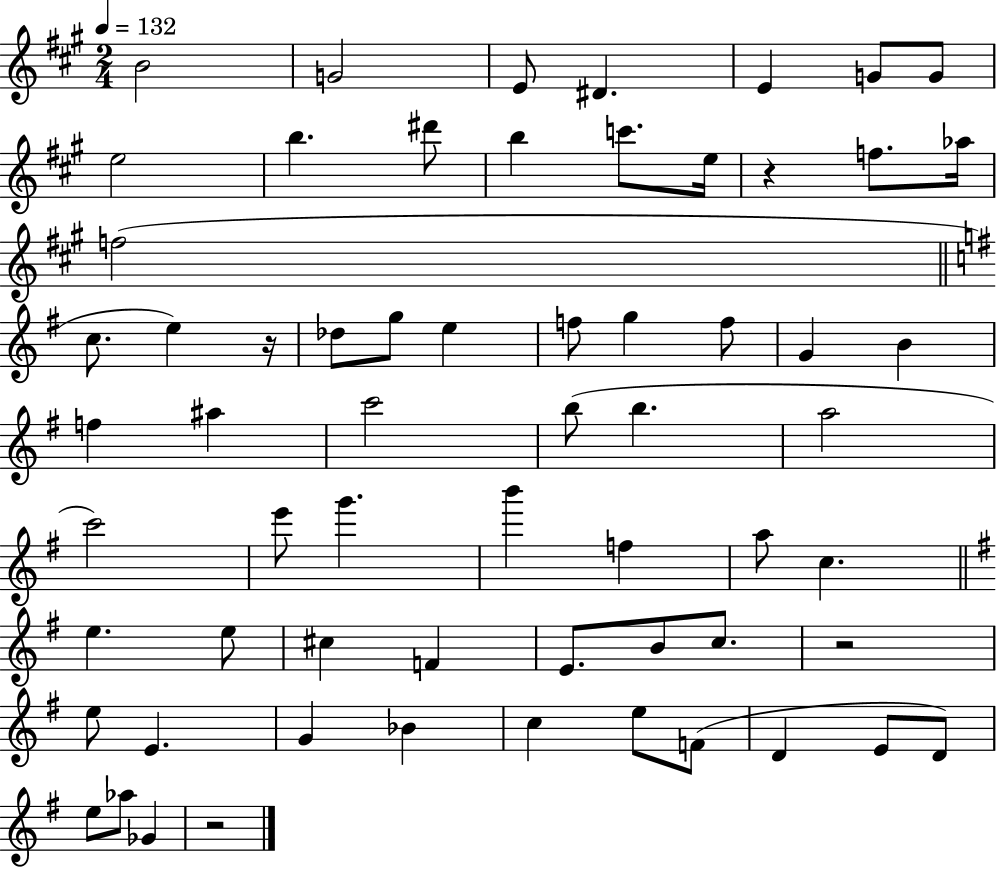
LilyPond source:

{
  \clef treble
  \numericTimeSignature
  \time 2/4
  \key a \major
  \tempo 4 = 132
  b'2 | g'2 | e'8 dis'4. | e'4 g'8 g'8 | \break e''2 | b''4. dis'''8 | b''4 c'''8. e''16 | r4 f''8. aes''16 | \break f''2( | \bar "||" \break \key g \major c''8. e''4) r16 | des''8 g''8 e''4 | f''8 g''4 f''8 | g'4 b'4 | \break f''4 ais''4 | c'''2 | b''8( b''4. | a''2 | \break c'''2) | e'''8 g'''4. | b'''4 f''4 | a''8 c''4. | \break \bar "||" \break \key g \major e''4. e''8 | cis''4 f'4 | e'8. b'8 c''8. | r2 | \break e''8 e'4. | g'4 bes'4 | c''4 e''8 f'8( | d'4 e'8 d'8) | \break e''8 aes''8 ges'4 | r2 | \bar "|."
}